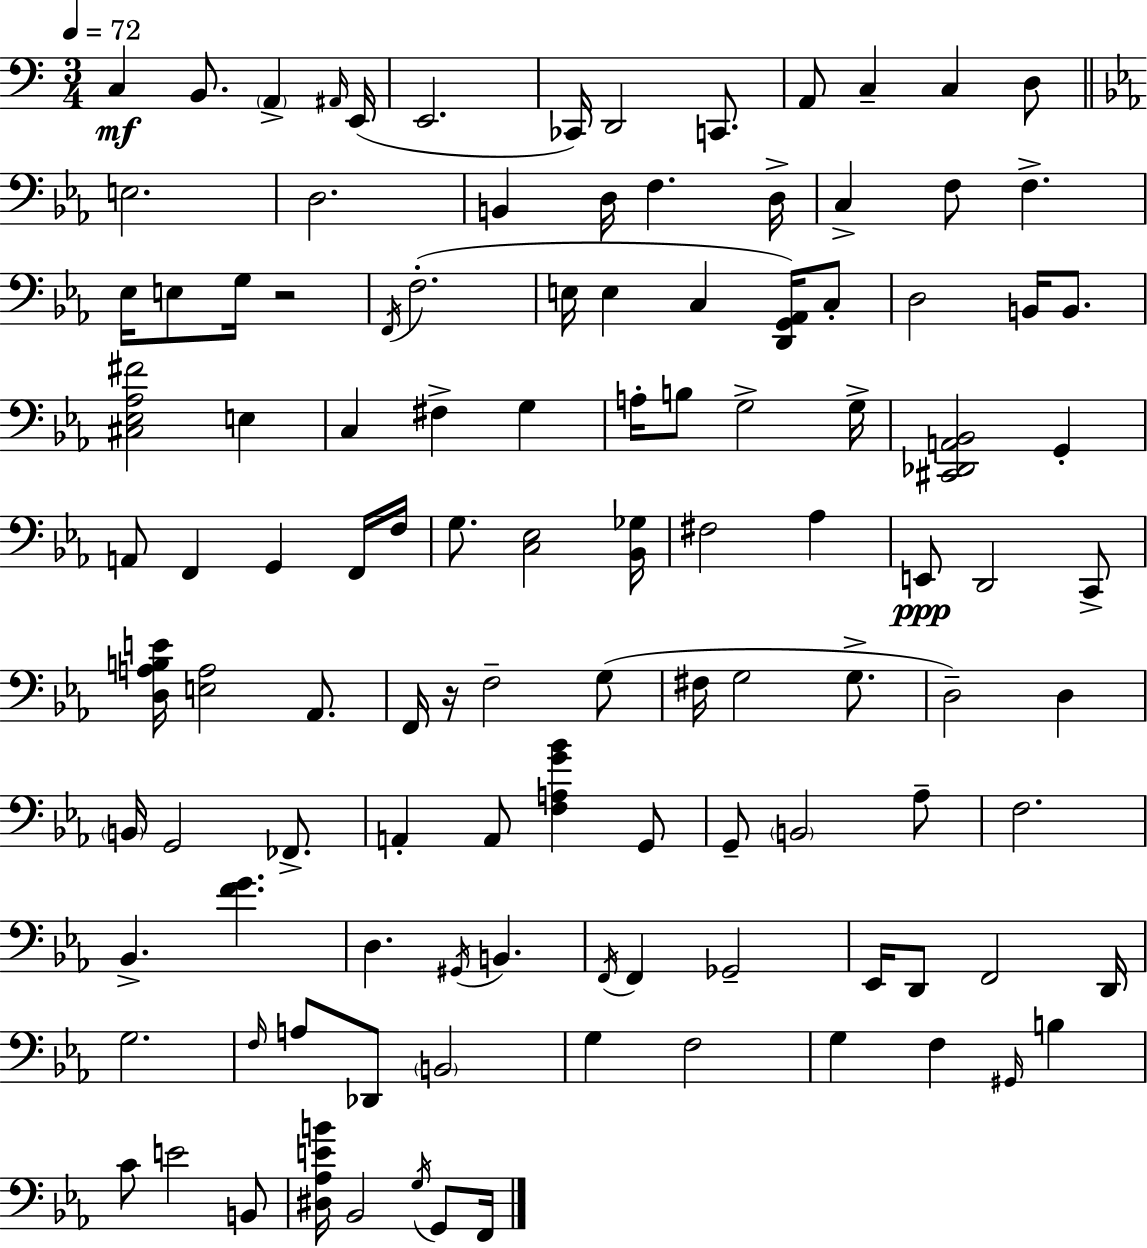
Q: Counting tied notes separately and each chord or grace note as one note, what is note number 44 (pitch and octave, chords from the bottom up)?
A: G3